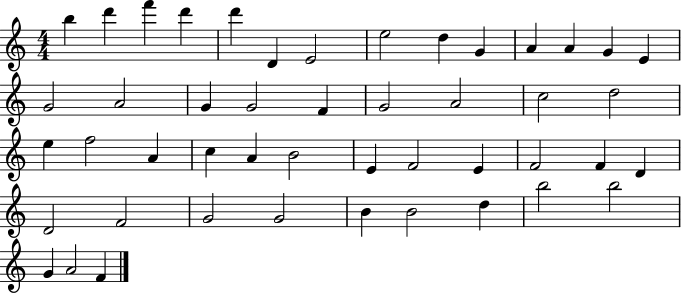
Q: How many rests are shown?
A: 0